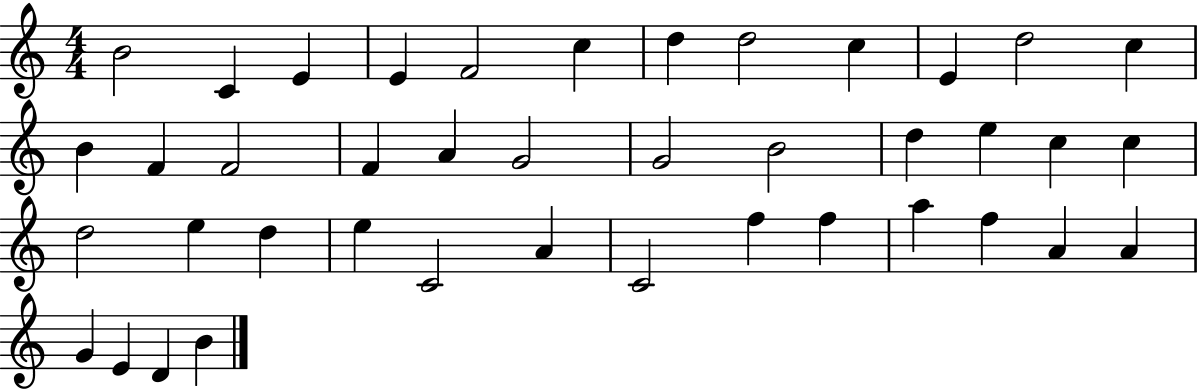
B4/h C4/q E4/q E4/q F4/h C5/q D5/q D5/h C5/q E4/q D5/h C5/q B4/q F4/q F4/h F4/q A4/q G4/h G4/h B4/h D5/q E5/q C5/q C5/q D5/h E5/q D5/q E5/q C4/h A4/q C4/h F5/q F5/q A5/q F5/q A4/q A4/q G4/q E4/q D4/q B4/q